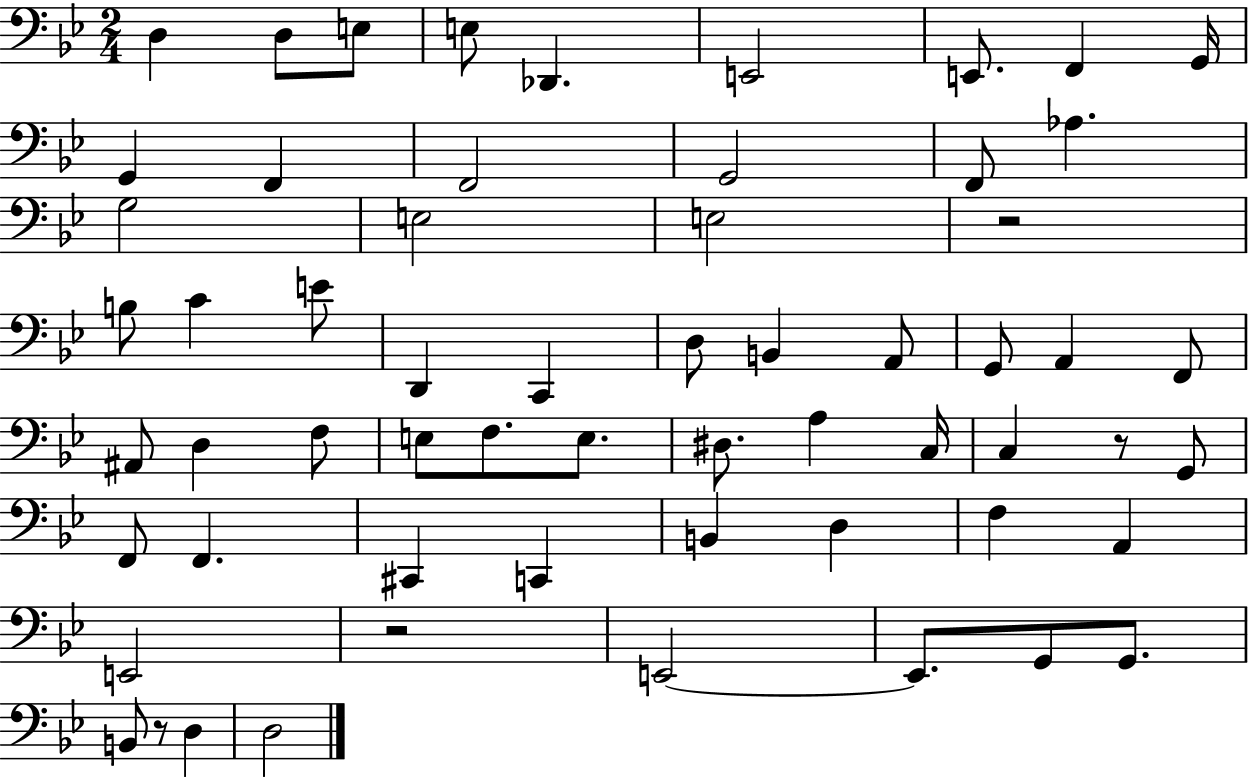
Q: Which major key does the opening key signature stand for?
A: Bb major